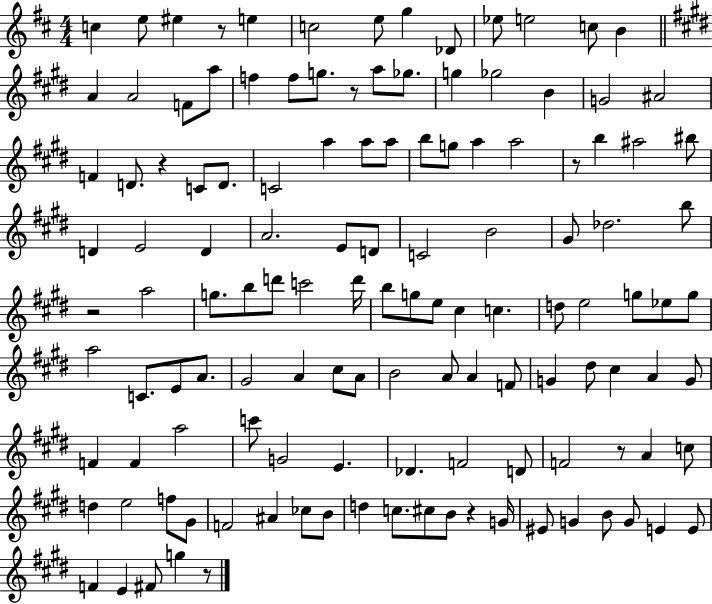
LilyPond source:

{
  \clef treble
  \numericTimeSignature
  \time 4/4
  \key d \major
  c''4 e''8 eis''4 r8 e''4 | c''2 e''8 g''4 des'8 | ees''8 e''2 c''8 b'4 | \bar "||" \break \key e \major a'4 a'2 f'8 a''8 | f''4 f''8 g''8. r8 a''8 ges''8. | g''4 ges''2 b'4 | g'2 ais'2 | \break f'4 d'8. r4 c'8 d'8. | c'2 a''4 a''8 a''8 | b''8 g''8 a''4 a''2 | r8 b''4 ais''2 bis''8 | \break d'4 e'2 d'4 | a'2. e'8 d'8 | c'2 b'2 | gis'8 des''2. b''8 | \break r2 a''2 | g''8. b''8 d'''8 c'''2 d'''16 | b''8 g''8 e''8 cis''4 c''4. | d''8 e''2 g''8 ees''8 g''8 | \break a''2 c'8. e'8 a'8. | gis'2 a'4 cis''8 a'8 | b'2 a'8 a'4 f'8 | g'4 dis''8 cis''4 a'4 g'8 | \break f'4 f'4 a''2 | c'''8 g'2 e'4. | des'4. f'2 d'8 | f'2 r8 a'4 c''8 | \break d''4 e''2 f''8 gis'8 | f'2 ais'4 ces''8 b'8 | d''4 c''8. cis''8 b'8 r4 g'16 | eis'8 g'4 b'8 g'8 e'4 e'8 | \break f'4 e'4 fis'8 g''4 r8 | \bar "|."
}